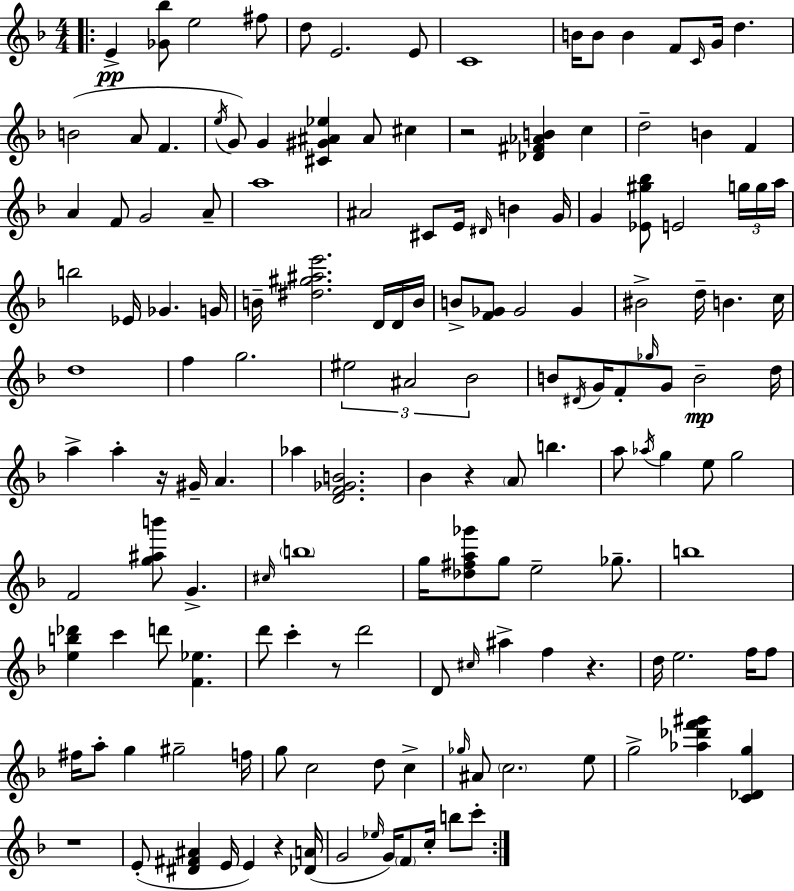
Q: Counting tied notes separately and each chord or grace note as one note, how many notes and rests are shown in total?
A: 152